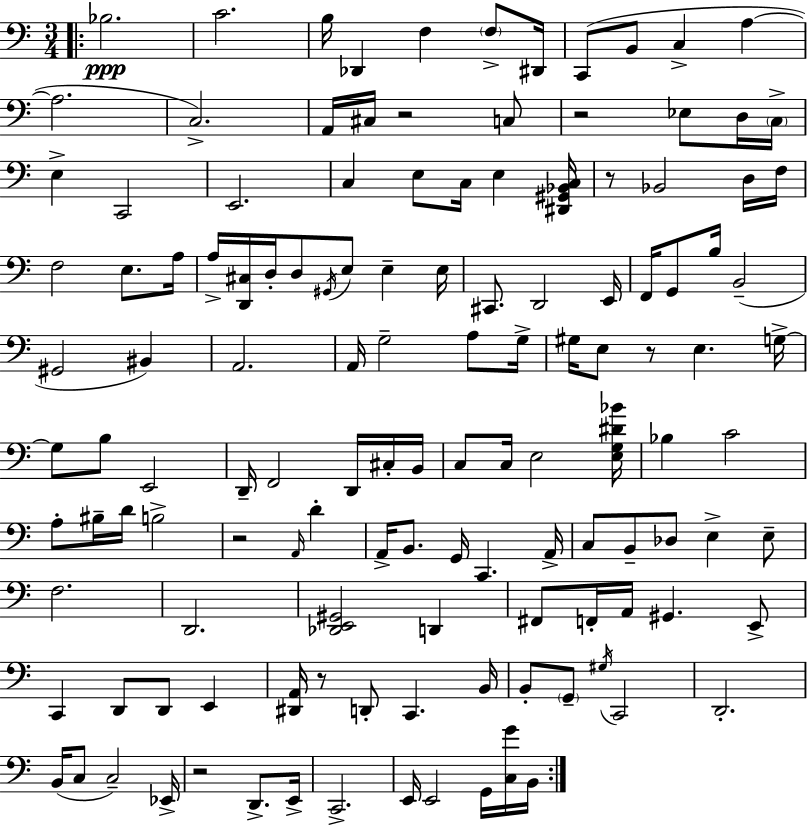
{
  \clef bass
  \numericTimeSignature
  \time 3/4
  \key a \minor
  \repeat volta 2 { \bar ".|:" bes2.\ppp | c'2. | b16 des,4 f4 \parenthesize f8-> dis,16 | c,8( b,8 c4-> a4~ | \break a2. | c2.->) | a,16 cis16 r2 c8 | r2 ees8 d16 \parenthesize c16-> | \break e4-> c,2 | e,2. | c4 e8 c16 e4 <dis, gis, bes, c>16 | r8 bes,2 d16 f16 | \break f2 e8. a16 | a16-> <d, cis>16 d16-. d8 \acciaccatura { gis,16 } e8 e4-- e16 | cis,8. d,2 e,16 | f,16 g,8 b16 b,2--( | \break gis,2 bis,4) | a,2. | a,16 g2-- a8 g16-> | gis16 e8 r8 e4. g16->~ | \break g8 b8 e,2 | d,16-- f,2 d,16 cis16-. b,16 | c8 c16 e2 <e g dis' bes'>16 | bes4 c'2 | \break a8-. bis16-- d'16 b2-> | r2 \grace { a,16 } d'4-. | a,16-> b,8. g,16 c,4. a,16-> | c8 b,8-- des8 e4-> e8-- | \break f2. | d,2. | <des, e, gis,>2 d,4 | fis,8 f,16-. a,16 gis,4. e,8-> | \break c,4 d,8 d,8 e,4 | <dis, a,>16 r8 d,8-. c,4. b,16 | b,8-. \parenthesize g,8-- \acciaccatura { gis16 } c,2 | d,2.-. | \break b,16( c8 c2--) ees,16-> | r2 d,8.-> e,16-> | c,2.-> | e,16 e,2 g,16 <c g'>16 b,16 | \break }
}